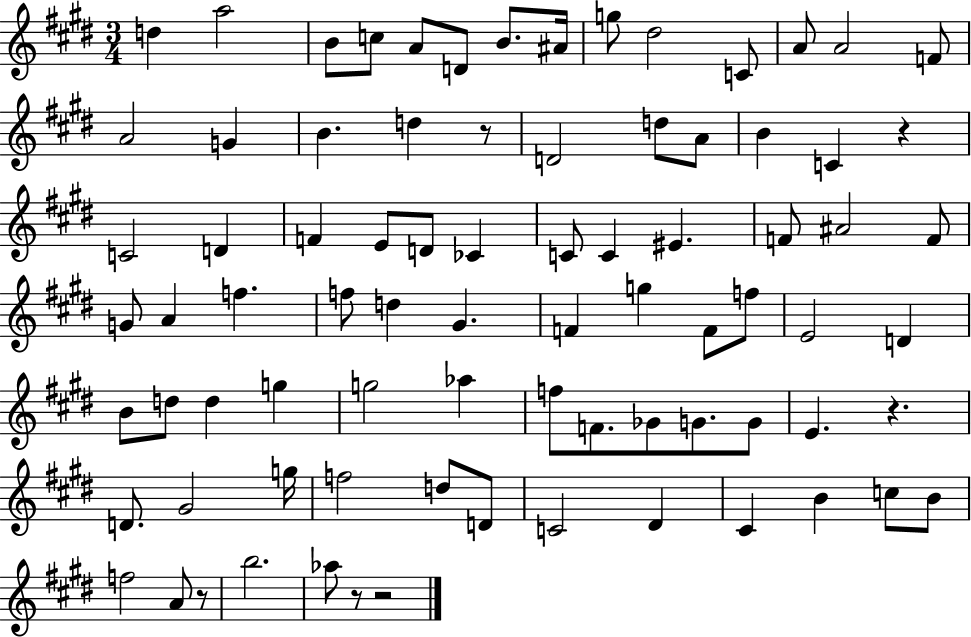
X:1
T:
M:3/4
L:1/8
K:E
=d2 a4 | B =c A =D B3/2 ^A/2 | =g d4 =C | A A4 =F |
A4 =G2 | B3 =d2 z | =D4 =d A | B2 =C2 z2 |
=C4 =D2 | =F2 E =D _C2 | =C =C2 ^E3 | =F ^A4 =F |
=G A2 =f3 | =f =d2 G3 | =F2 =g2 =F =f | E4 =D2 |
B =d =d2 =g2 | =g4 _a2 | =f =F3/2 _G =G3/2 =G | E3 z3 |
=D3/2 G4 =g/2 | =f4 =d =D | =C4 D2 | C2 B2 =c B |
=f4 A z | b6 | _a z z4 |]